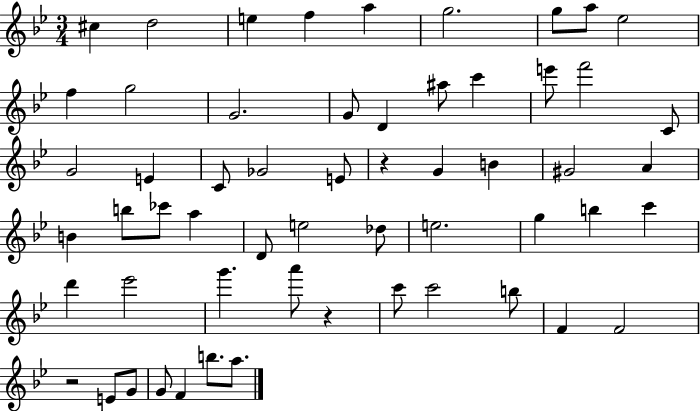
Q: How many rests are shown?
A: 3